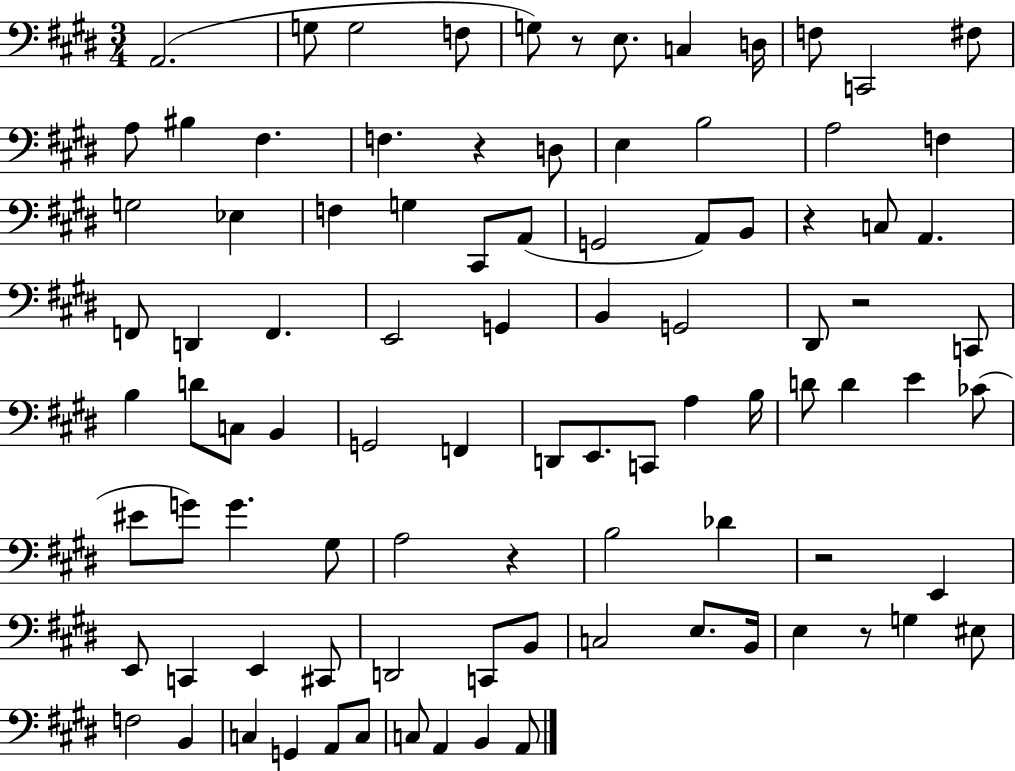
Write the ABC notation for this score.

X:1
T:
M:3/4
L:1/8
K:E clef=bass
(A,,6 | =G, =G,4 =F, | =G,) z E,3/2 =C,2 =D,/2 | =F, =C,,4 ^F, |
A, ^B,2 F,3 | =F,3 z2 =D, | E,2 B,4 | A,4 =F,2 |
=G,4 _E,2 | =F,2 =G,2 C,, (A,, | =G,,4 A,,) B,, | z2 =C, A,,3 |
=F,, =D,,2 =F,,3 | E,,4 =G,,2 | B,,2 =G,,4 | D,, z4 =C,, |
B,2 =D =C, B,,2 | =G,,4 =F,,2 | =D,, E,,3/2 =C,, A,2 B,/2 | =D =D2 E2 (_C |
^E =G) =G3 ^G, | A,4 z2 | B,4 _D2 | z4 E,,2 |
E,, =C,,2 E,,2 ^C,, | =D,,4 =C,, B,, | =C,4 E,3/2 B,,/2 | E,2 z =G,2 ^E, |
=F,4 B,,2 | =C,2 =G,,2 A,, =C, | =C, A,,2 B,,2 A,, |]